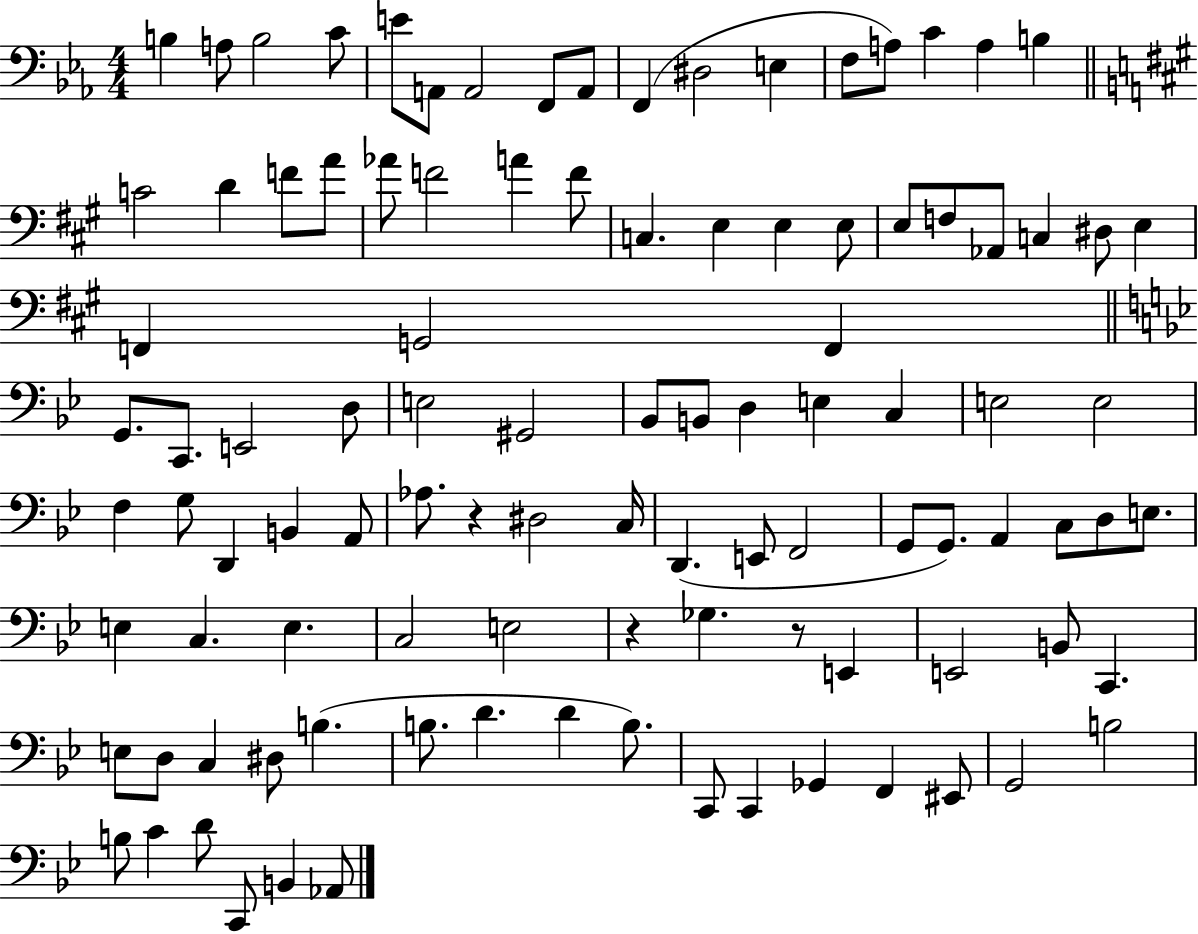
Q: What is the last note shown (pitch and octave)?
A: Ab2